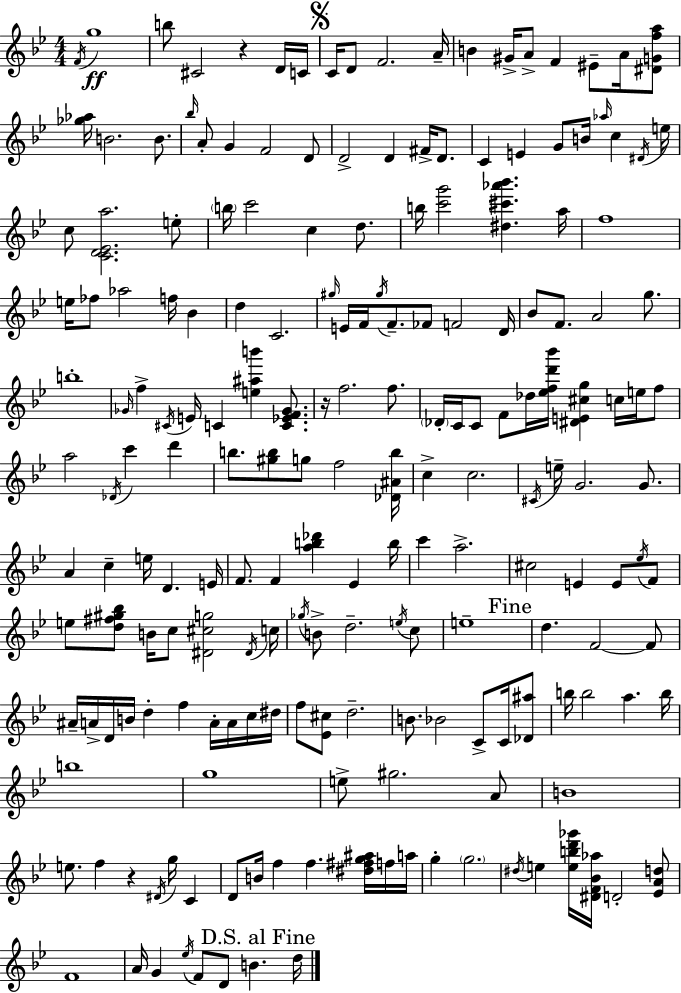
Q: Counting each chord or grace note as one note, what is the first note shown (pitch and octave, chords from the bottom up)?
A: F4